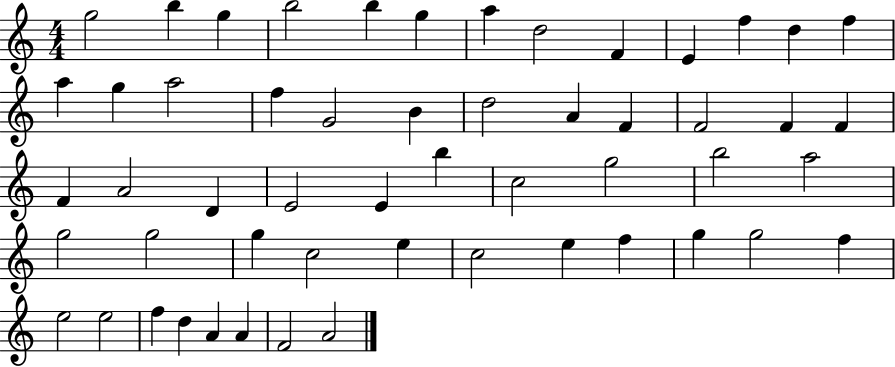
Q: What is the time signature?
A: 4/4